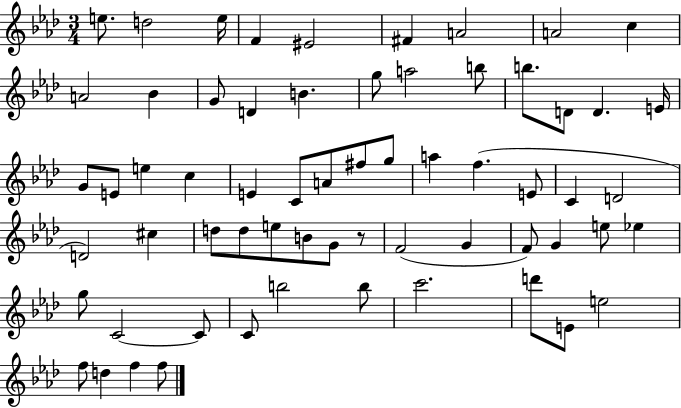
E5/e. D5/h E5/s F4/q E#4/h F#4/q A4/h A4/h C5/q A4/h Bb4/q G4/e D4/q B4/q. G5/e A5/h B5/e B5/e. D4/e D4/q. E4/s G4/e E4/e E5/q C5/q E4/q C4/e A4/e F#5/e G5/e A5/q F5/q. E4/e C4/q D4/h D4/h C#5/q D5/e D5/e E5/e B4/e G4/e R/e F4/h G4/q F4/e G4/q E5/e Eb5/q G5/e C4/h C4/e C4/e B5/h B5/e C6/h. D6/e E4/e E5/h F5/e D5/q F5/q F5/e